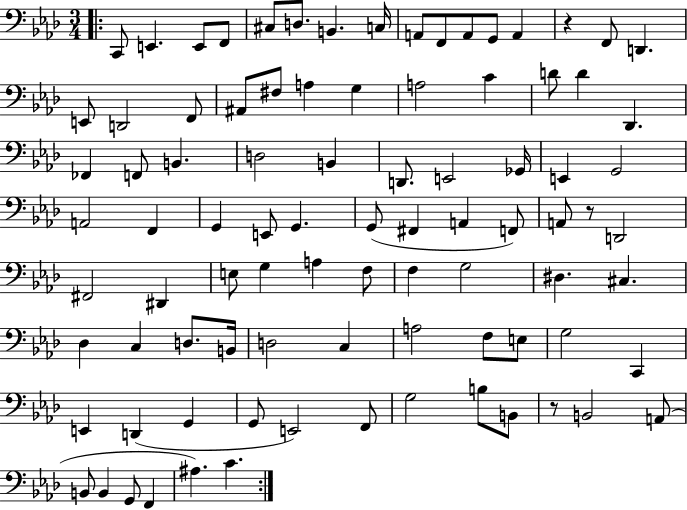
{
  \clef bass
  \numericTimeSignature
  \time 3/4
  \key aes \major
  \repeat volta 2 { \bar ".|:" c,8 e,4. e,8 f,8 | cis8 d8. b,4. c16 | a,8 f,8 a,8 g,8 a,4 | r4 f,8 d,4. | \break e,8 d,2 f,8 | ais,8 fis8 a4 g4 | a2 c'4 | d'8 d'4 des,4. | \break fes,4 f,8 b,4. | d2 b,4 | d,8. e,2 ges,16 | e,4 g,2 | \break a,2 f,4 | g,4 e,8 g,4. | g,8( fis,4 a,4 f,8) | a,8 r8 d,2 | \break fis,2 dis,4 | e8 g4 a4 f8 | f4 g2 | dis4. cis4. | \break des4 c4 d8. b,16 | d2 c4 | a2 f8 e8 | g2 c,4 | \break e,4 d,4( g,4 | g,8 e,2) f,8 | g2 b8 b,8 | r8 b,2 a,8( | \break b,8 b,4 g,8 f,4 | ais4.) c'4. | }
}